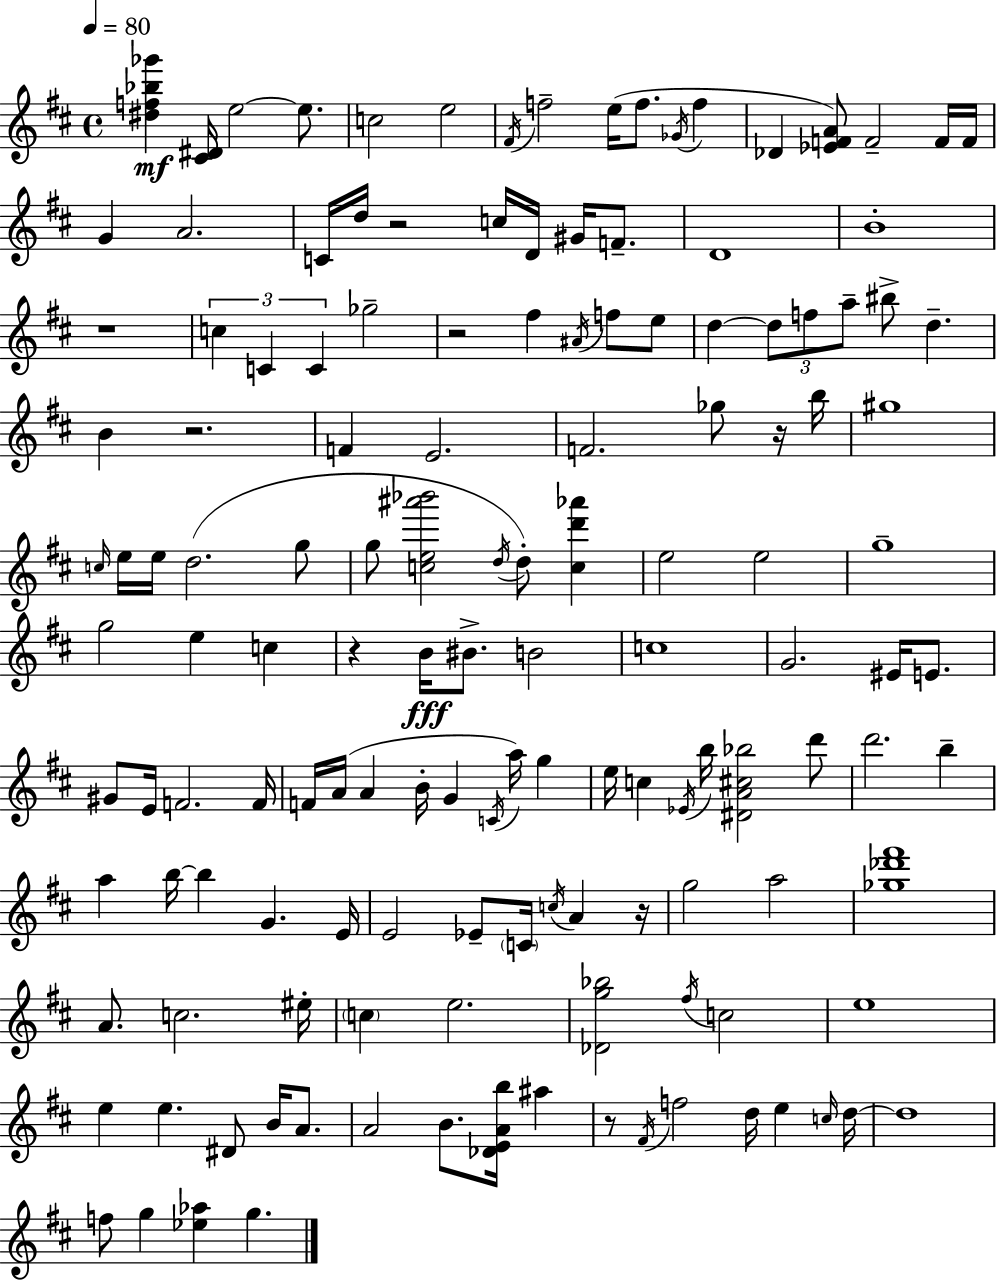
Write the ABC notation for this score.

X:1
T:
M:C
L:1/8
Q:1/4=80
K:D
!mf![^d=f_b_g']2 [C^D]/2 e4- e3/2 | =c4 e4 | {/F/2} !tenuto!=f4 (e/2 =f3/2 {/_G/2} =f2 | _D2 [_E=FA]) !tenuto!=F4 =F/2 =F/2 |
G2 A6 | =C/2 d/2 z4 =c/2 D/2 ^G/2 !tenuto!=F3/2 | D8 | .B8 |
z8 | (3=c2 =C2 =C2 !tenuto!_g4 | z4 f2 {/^A/2} =f e | d2- (3d =f !tenuto!a !accent!^b !tenuto!d3 |
B2 z6 | =F2 E6 | =F6 _g z/2 b/2 | ^g8 |
{=c/2} e/2 e/2 (d6 g | g [=ce^a'_b']4 {/d/2} .d) [=cd'_a']2 | e4 e4 | !tenuto!g8 |
g4 e2 =c2 | z2 !fff!B/2 !accent!^B3/2 =B4 | =c8 | G6 ^E/2 =E3/2 |
^G E/2 =F6 =F/2 | =F/2 (A/2 A2 .B/2 G2 {/=C/2} a/2) g2 | e/2 =c2 {/_E/2} b/2 [^DA^c_b]4 =d' | d'6 !tenuto!b2 |
a2 b/2- b2 G3 E/2 | E4 !tenuto!_E =C/2 {/=c/2} A2 z/2 | g4 a4 | [_g_d'f']8 |
A3/2 =c6 .^e/2 | =c2 e6 | [_Dg_b]4 {/f/2} =c4 | e8 |
e2 e3 ^D B/2 A3/2 | A4 B3/2 [_DEAb]/2 ^a2 | z {/F/2} =f4 d/2 e2 {=c/2} d/2- | d8 |
=f g2 [_e_a]2 g3 |]